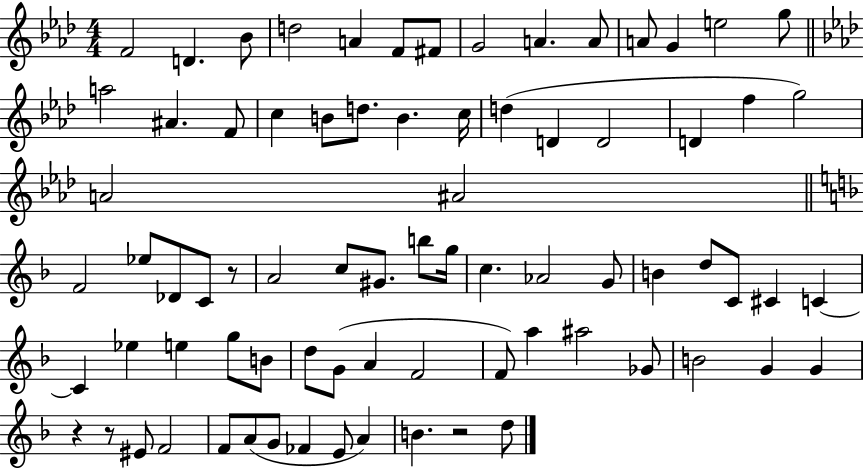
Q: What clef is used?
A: treble